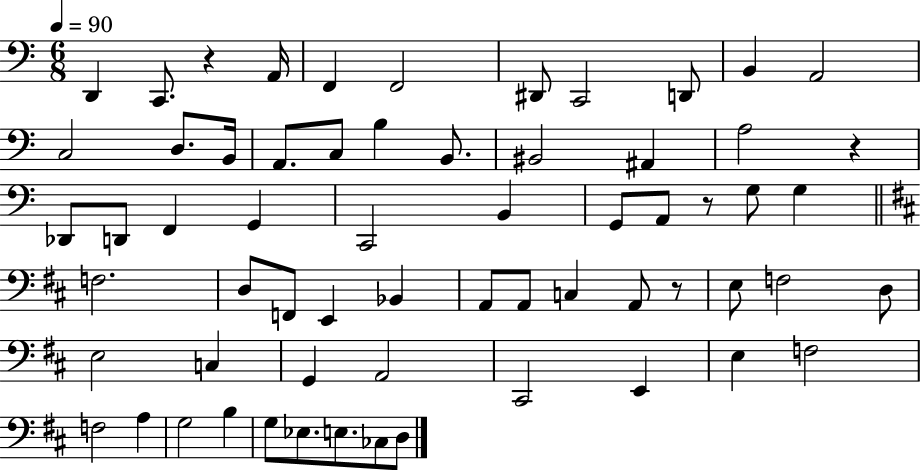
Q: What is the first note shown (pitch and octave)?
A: D2